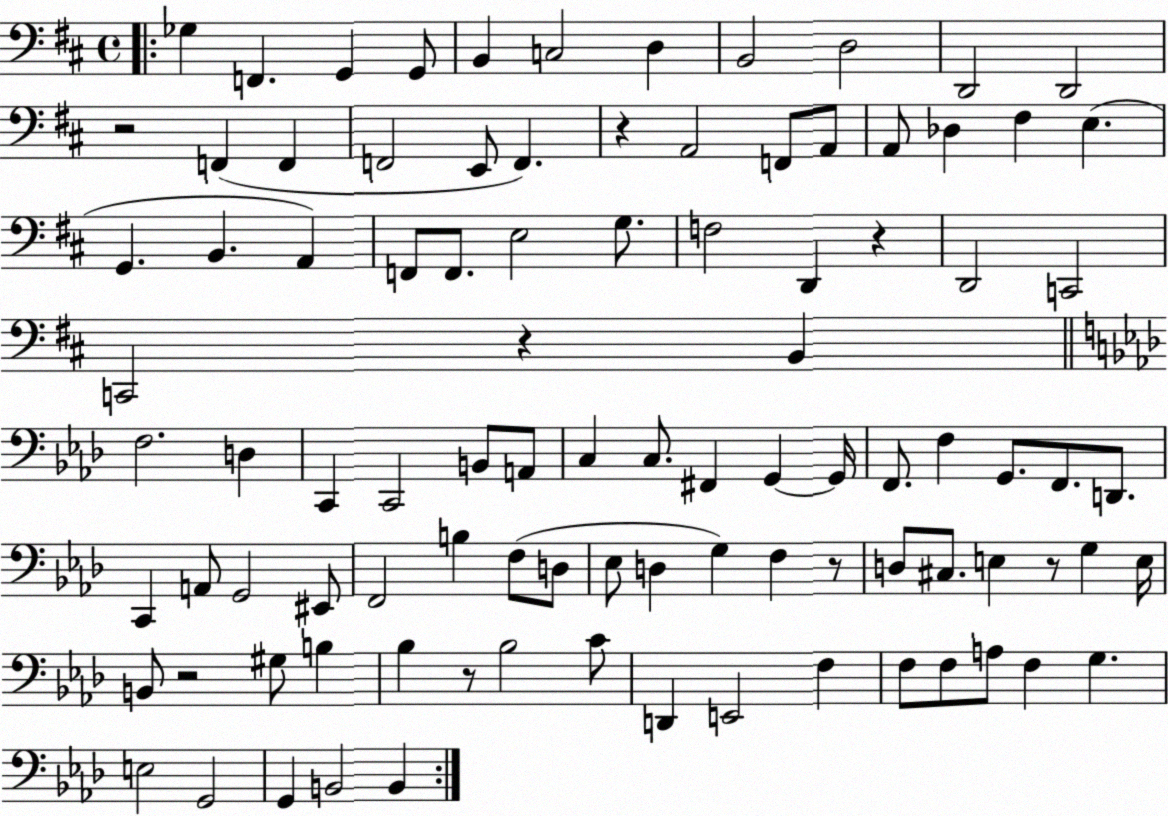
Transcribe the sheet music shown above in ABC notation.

X:1
T:
M:C
L:1/8
K:D clef=bass
|: _G,2 =F,,3 =G,,2 =G,, | B,,2 =C,4 D,2 | B,,4 D,4 | D,,4 D,,4 |
z4 (=F,,2 =F,,2 | =F,,4 E,, =F,,3) | z2 A,,4 =F,, A,, | A,, _D,2 F,2 (E,3 |
G,,3 B,,3 A,,2) | =F,, =F,,3/2 E,4 G,3/2 | =F,4 D,,2 z2 | D,,4 =C,,4 |
=C,,4 z2 B,,2 ||
K:Ab clef=bass
F,6 =D,2 | C,,2 C,,4 =B,, =A,, | C,2 C,3/2 ^F,,2 G,,2- G,,/2 | F,,3/2 F,2 G,,3/2 F,,3/2 =D,,3/2 |
C,,2 =A,, G,,4 ^E,, | F,,4 =B,2 (F, =D, | E, =D,2 G,2) F,2 z | =D, ^C,3/2 =E,2 z G,2 =E,/2 |
=B,, z4 ^G, =B,2 | B,2 z B,4 C | =D,,2 =E,,4 F,2 | F, F, =A, F,2 G,3 |
=E,4 G,,4 | G,,2 =B,,4 =B,,2 :|